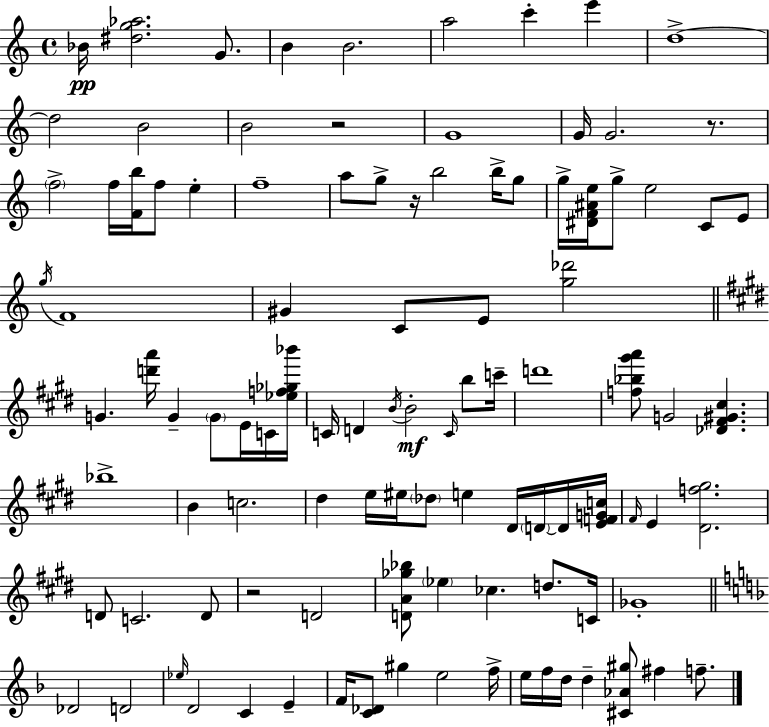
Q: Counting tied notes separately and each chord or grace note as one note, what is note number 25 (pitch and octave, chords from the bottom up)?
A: B5